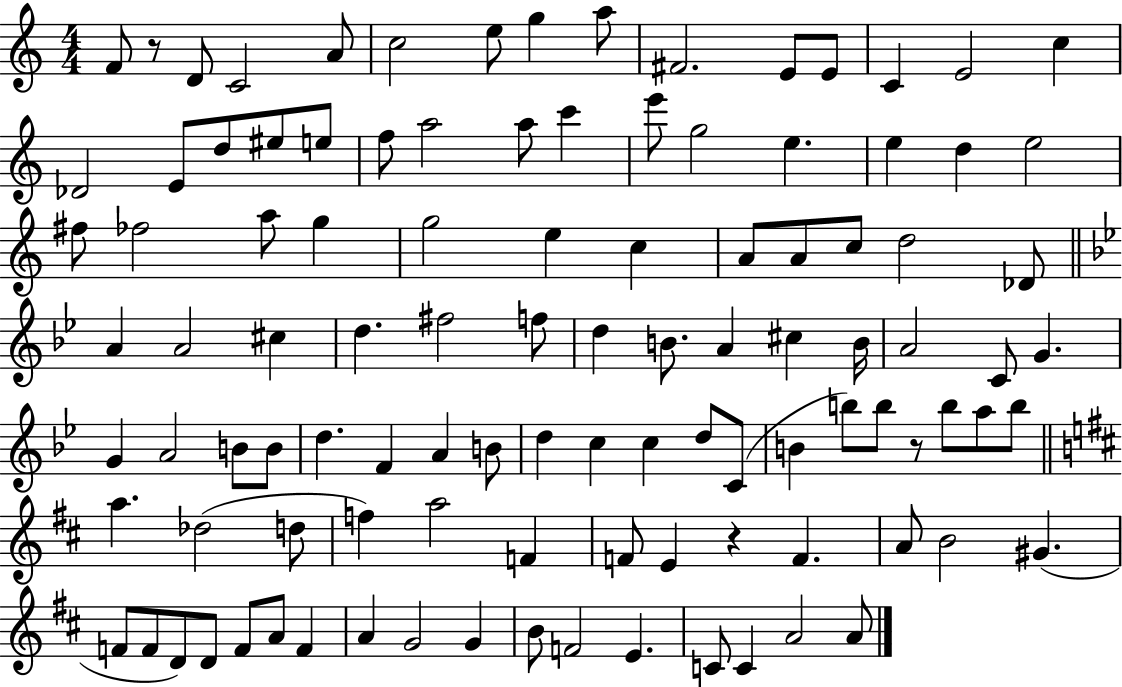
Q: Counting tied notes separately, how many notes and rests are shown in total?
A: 106